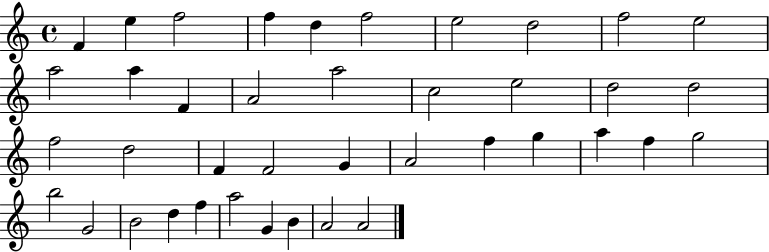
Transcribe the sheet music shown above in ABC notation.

X:1
T:
M:C
L:1/8
K:C
F2 e2 f4 | f2 d2 f4 | e4 d4 | f4 e4 |
a4 a2 F2 | A4 a4 | c4 e4 | d4 d4 |
f4 d4 | F2 F4 G2 | A4 f2 g2 | a2 f2 g4 |
b4 G4 | B4 d2 f2 | a4 G2 B2 | A4 A4 |]